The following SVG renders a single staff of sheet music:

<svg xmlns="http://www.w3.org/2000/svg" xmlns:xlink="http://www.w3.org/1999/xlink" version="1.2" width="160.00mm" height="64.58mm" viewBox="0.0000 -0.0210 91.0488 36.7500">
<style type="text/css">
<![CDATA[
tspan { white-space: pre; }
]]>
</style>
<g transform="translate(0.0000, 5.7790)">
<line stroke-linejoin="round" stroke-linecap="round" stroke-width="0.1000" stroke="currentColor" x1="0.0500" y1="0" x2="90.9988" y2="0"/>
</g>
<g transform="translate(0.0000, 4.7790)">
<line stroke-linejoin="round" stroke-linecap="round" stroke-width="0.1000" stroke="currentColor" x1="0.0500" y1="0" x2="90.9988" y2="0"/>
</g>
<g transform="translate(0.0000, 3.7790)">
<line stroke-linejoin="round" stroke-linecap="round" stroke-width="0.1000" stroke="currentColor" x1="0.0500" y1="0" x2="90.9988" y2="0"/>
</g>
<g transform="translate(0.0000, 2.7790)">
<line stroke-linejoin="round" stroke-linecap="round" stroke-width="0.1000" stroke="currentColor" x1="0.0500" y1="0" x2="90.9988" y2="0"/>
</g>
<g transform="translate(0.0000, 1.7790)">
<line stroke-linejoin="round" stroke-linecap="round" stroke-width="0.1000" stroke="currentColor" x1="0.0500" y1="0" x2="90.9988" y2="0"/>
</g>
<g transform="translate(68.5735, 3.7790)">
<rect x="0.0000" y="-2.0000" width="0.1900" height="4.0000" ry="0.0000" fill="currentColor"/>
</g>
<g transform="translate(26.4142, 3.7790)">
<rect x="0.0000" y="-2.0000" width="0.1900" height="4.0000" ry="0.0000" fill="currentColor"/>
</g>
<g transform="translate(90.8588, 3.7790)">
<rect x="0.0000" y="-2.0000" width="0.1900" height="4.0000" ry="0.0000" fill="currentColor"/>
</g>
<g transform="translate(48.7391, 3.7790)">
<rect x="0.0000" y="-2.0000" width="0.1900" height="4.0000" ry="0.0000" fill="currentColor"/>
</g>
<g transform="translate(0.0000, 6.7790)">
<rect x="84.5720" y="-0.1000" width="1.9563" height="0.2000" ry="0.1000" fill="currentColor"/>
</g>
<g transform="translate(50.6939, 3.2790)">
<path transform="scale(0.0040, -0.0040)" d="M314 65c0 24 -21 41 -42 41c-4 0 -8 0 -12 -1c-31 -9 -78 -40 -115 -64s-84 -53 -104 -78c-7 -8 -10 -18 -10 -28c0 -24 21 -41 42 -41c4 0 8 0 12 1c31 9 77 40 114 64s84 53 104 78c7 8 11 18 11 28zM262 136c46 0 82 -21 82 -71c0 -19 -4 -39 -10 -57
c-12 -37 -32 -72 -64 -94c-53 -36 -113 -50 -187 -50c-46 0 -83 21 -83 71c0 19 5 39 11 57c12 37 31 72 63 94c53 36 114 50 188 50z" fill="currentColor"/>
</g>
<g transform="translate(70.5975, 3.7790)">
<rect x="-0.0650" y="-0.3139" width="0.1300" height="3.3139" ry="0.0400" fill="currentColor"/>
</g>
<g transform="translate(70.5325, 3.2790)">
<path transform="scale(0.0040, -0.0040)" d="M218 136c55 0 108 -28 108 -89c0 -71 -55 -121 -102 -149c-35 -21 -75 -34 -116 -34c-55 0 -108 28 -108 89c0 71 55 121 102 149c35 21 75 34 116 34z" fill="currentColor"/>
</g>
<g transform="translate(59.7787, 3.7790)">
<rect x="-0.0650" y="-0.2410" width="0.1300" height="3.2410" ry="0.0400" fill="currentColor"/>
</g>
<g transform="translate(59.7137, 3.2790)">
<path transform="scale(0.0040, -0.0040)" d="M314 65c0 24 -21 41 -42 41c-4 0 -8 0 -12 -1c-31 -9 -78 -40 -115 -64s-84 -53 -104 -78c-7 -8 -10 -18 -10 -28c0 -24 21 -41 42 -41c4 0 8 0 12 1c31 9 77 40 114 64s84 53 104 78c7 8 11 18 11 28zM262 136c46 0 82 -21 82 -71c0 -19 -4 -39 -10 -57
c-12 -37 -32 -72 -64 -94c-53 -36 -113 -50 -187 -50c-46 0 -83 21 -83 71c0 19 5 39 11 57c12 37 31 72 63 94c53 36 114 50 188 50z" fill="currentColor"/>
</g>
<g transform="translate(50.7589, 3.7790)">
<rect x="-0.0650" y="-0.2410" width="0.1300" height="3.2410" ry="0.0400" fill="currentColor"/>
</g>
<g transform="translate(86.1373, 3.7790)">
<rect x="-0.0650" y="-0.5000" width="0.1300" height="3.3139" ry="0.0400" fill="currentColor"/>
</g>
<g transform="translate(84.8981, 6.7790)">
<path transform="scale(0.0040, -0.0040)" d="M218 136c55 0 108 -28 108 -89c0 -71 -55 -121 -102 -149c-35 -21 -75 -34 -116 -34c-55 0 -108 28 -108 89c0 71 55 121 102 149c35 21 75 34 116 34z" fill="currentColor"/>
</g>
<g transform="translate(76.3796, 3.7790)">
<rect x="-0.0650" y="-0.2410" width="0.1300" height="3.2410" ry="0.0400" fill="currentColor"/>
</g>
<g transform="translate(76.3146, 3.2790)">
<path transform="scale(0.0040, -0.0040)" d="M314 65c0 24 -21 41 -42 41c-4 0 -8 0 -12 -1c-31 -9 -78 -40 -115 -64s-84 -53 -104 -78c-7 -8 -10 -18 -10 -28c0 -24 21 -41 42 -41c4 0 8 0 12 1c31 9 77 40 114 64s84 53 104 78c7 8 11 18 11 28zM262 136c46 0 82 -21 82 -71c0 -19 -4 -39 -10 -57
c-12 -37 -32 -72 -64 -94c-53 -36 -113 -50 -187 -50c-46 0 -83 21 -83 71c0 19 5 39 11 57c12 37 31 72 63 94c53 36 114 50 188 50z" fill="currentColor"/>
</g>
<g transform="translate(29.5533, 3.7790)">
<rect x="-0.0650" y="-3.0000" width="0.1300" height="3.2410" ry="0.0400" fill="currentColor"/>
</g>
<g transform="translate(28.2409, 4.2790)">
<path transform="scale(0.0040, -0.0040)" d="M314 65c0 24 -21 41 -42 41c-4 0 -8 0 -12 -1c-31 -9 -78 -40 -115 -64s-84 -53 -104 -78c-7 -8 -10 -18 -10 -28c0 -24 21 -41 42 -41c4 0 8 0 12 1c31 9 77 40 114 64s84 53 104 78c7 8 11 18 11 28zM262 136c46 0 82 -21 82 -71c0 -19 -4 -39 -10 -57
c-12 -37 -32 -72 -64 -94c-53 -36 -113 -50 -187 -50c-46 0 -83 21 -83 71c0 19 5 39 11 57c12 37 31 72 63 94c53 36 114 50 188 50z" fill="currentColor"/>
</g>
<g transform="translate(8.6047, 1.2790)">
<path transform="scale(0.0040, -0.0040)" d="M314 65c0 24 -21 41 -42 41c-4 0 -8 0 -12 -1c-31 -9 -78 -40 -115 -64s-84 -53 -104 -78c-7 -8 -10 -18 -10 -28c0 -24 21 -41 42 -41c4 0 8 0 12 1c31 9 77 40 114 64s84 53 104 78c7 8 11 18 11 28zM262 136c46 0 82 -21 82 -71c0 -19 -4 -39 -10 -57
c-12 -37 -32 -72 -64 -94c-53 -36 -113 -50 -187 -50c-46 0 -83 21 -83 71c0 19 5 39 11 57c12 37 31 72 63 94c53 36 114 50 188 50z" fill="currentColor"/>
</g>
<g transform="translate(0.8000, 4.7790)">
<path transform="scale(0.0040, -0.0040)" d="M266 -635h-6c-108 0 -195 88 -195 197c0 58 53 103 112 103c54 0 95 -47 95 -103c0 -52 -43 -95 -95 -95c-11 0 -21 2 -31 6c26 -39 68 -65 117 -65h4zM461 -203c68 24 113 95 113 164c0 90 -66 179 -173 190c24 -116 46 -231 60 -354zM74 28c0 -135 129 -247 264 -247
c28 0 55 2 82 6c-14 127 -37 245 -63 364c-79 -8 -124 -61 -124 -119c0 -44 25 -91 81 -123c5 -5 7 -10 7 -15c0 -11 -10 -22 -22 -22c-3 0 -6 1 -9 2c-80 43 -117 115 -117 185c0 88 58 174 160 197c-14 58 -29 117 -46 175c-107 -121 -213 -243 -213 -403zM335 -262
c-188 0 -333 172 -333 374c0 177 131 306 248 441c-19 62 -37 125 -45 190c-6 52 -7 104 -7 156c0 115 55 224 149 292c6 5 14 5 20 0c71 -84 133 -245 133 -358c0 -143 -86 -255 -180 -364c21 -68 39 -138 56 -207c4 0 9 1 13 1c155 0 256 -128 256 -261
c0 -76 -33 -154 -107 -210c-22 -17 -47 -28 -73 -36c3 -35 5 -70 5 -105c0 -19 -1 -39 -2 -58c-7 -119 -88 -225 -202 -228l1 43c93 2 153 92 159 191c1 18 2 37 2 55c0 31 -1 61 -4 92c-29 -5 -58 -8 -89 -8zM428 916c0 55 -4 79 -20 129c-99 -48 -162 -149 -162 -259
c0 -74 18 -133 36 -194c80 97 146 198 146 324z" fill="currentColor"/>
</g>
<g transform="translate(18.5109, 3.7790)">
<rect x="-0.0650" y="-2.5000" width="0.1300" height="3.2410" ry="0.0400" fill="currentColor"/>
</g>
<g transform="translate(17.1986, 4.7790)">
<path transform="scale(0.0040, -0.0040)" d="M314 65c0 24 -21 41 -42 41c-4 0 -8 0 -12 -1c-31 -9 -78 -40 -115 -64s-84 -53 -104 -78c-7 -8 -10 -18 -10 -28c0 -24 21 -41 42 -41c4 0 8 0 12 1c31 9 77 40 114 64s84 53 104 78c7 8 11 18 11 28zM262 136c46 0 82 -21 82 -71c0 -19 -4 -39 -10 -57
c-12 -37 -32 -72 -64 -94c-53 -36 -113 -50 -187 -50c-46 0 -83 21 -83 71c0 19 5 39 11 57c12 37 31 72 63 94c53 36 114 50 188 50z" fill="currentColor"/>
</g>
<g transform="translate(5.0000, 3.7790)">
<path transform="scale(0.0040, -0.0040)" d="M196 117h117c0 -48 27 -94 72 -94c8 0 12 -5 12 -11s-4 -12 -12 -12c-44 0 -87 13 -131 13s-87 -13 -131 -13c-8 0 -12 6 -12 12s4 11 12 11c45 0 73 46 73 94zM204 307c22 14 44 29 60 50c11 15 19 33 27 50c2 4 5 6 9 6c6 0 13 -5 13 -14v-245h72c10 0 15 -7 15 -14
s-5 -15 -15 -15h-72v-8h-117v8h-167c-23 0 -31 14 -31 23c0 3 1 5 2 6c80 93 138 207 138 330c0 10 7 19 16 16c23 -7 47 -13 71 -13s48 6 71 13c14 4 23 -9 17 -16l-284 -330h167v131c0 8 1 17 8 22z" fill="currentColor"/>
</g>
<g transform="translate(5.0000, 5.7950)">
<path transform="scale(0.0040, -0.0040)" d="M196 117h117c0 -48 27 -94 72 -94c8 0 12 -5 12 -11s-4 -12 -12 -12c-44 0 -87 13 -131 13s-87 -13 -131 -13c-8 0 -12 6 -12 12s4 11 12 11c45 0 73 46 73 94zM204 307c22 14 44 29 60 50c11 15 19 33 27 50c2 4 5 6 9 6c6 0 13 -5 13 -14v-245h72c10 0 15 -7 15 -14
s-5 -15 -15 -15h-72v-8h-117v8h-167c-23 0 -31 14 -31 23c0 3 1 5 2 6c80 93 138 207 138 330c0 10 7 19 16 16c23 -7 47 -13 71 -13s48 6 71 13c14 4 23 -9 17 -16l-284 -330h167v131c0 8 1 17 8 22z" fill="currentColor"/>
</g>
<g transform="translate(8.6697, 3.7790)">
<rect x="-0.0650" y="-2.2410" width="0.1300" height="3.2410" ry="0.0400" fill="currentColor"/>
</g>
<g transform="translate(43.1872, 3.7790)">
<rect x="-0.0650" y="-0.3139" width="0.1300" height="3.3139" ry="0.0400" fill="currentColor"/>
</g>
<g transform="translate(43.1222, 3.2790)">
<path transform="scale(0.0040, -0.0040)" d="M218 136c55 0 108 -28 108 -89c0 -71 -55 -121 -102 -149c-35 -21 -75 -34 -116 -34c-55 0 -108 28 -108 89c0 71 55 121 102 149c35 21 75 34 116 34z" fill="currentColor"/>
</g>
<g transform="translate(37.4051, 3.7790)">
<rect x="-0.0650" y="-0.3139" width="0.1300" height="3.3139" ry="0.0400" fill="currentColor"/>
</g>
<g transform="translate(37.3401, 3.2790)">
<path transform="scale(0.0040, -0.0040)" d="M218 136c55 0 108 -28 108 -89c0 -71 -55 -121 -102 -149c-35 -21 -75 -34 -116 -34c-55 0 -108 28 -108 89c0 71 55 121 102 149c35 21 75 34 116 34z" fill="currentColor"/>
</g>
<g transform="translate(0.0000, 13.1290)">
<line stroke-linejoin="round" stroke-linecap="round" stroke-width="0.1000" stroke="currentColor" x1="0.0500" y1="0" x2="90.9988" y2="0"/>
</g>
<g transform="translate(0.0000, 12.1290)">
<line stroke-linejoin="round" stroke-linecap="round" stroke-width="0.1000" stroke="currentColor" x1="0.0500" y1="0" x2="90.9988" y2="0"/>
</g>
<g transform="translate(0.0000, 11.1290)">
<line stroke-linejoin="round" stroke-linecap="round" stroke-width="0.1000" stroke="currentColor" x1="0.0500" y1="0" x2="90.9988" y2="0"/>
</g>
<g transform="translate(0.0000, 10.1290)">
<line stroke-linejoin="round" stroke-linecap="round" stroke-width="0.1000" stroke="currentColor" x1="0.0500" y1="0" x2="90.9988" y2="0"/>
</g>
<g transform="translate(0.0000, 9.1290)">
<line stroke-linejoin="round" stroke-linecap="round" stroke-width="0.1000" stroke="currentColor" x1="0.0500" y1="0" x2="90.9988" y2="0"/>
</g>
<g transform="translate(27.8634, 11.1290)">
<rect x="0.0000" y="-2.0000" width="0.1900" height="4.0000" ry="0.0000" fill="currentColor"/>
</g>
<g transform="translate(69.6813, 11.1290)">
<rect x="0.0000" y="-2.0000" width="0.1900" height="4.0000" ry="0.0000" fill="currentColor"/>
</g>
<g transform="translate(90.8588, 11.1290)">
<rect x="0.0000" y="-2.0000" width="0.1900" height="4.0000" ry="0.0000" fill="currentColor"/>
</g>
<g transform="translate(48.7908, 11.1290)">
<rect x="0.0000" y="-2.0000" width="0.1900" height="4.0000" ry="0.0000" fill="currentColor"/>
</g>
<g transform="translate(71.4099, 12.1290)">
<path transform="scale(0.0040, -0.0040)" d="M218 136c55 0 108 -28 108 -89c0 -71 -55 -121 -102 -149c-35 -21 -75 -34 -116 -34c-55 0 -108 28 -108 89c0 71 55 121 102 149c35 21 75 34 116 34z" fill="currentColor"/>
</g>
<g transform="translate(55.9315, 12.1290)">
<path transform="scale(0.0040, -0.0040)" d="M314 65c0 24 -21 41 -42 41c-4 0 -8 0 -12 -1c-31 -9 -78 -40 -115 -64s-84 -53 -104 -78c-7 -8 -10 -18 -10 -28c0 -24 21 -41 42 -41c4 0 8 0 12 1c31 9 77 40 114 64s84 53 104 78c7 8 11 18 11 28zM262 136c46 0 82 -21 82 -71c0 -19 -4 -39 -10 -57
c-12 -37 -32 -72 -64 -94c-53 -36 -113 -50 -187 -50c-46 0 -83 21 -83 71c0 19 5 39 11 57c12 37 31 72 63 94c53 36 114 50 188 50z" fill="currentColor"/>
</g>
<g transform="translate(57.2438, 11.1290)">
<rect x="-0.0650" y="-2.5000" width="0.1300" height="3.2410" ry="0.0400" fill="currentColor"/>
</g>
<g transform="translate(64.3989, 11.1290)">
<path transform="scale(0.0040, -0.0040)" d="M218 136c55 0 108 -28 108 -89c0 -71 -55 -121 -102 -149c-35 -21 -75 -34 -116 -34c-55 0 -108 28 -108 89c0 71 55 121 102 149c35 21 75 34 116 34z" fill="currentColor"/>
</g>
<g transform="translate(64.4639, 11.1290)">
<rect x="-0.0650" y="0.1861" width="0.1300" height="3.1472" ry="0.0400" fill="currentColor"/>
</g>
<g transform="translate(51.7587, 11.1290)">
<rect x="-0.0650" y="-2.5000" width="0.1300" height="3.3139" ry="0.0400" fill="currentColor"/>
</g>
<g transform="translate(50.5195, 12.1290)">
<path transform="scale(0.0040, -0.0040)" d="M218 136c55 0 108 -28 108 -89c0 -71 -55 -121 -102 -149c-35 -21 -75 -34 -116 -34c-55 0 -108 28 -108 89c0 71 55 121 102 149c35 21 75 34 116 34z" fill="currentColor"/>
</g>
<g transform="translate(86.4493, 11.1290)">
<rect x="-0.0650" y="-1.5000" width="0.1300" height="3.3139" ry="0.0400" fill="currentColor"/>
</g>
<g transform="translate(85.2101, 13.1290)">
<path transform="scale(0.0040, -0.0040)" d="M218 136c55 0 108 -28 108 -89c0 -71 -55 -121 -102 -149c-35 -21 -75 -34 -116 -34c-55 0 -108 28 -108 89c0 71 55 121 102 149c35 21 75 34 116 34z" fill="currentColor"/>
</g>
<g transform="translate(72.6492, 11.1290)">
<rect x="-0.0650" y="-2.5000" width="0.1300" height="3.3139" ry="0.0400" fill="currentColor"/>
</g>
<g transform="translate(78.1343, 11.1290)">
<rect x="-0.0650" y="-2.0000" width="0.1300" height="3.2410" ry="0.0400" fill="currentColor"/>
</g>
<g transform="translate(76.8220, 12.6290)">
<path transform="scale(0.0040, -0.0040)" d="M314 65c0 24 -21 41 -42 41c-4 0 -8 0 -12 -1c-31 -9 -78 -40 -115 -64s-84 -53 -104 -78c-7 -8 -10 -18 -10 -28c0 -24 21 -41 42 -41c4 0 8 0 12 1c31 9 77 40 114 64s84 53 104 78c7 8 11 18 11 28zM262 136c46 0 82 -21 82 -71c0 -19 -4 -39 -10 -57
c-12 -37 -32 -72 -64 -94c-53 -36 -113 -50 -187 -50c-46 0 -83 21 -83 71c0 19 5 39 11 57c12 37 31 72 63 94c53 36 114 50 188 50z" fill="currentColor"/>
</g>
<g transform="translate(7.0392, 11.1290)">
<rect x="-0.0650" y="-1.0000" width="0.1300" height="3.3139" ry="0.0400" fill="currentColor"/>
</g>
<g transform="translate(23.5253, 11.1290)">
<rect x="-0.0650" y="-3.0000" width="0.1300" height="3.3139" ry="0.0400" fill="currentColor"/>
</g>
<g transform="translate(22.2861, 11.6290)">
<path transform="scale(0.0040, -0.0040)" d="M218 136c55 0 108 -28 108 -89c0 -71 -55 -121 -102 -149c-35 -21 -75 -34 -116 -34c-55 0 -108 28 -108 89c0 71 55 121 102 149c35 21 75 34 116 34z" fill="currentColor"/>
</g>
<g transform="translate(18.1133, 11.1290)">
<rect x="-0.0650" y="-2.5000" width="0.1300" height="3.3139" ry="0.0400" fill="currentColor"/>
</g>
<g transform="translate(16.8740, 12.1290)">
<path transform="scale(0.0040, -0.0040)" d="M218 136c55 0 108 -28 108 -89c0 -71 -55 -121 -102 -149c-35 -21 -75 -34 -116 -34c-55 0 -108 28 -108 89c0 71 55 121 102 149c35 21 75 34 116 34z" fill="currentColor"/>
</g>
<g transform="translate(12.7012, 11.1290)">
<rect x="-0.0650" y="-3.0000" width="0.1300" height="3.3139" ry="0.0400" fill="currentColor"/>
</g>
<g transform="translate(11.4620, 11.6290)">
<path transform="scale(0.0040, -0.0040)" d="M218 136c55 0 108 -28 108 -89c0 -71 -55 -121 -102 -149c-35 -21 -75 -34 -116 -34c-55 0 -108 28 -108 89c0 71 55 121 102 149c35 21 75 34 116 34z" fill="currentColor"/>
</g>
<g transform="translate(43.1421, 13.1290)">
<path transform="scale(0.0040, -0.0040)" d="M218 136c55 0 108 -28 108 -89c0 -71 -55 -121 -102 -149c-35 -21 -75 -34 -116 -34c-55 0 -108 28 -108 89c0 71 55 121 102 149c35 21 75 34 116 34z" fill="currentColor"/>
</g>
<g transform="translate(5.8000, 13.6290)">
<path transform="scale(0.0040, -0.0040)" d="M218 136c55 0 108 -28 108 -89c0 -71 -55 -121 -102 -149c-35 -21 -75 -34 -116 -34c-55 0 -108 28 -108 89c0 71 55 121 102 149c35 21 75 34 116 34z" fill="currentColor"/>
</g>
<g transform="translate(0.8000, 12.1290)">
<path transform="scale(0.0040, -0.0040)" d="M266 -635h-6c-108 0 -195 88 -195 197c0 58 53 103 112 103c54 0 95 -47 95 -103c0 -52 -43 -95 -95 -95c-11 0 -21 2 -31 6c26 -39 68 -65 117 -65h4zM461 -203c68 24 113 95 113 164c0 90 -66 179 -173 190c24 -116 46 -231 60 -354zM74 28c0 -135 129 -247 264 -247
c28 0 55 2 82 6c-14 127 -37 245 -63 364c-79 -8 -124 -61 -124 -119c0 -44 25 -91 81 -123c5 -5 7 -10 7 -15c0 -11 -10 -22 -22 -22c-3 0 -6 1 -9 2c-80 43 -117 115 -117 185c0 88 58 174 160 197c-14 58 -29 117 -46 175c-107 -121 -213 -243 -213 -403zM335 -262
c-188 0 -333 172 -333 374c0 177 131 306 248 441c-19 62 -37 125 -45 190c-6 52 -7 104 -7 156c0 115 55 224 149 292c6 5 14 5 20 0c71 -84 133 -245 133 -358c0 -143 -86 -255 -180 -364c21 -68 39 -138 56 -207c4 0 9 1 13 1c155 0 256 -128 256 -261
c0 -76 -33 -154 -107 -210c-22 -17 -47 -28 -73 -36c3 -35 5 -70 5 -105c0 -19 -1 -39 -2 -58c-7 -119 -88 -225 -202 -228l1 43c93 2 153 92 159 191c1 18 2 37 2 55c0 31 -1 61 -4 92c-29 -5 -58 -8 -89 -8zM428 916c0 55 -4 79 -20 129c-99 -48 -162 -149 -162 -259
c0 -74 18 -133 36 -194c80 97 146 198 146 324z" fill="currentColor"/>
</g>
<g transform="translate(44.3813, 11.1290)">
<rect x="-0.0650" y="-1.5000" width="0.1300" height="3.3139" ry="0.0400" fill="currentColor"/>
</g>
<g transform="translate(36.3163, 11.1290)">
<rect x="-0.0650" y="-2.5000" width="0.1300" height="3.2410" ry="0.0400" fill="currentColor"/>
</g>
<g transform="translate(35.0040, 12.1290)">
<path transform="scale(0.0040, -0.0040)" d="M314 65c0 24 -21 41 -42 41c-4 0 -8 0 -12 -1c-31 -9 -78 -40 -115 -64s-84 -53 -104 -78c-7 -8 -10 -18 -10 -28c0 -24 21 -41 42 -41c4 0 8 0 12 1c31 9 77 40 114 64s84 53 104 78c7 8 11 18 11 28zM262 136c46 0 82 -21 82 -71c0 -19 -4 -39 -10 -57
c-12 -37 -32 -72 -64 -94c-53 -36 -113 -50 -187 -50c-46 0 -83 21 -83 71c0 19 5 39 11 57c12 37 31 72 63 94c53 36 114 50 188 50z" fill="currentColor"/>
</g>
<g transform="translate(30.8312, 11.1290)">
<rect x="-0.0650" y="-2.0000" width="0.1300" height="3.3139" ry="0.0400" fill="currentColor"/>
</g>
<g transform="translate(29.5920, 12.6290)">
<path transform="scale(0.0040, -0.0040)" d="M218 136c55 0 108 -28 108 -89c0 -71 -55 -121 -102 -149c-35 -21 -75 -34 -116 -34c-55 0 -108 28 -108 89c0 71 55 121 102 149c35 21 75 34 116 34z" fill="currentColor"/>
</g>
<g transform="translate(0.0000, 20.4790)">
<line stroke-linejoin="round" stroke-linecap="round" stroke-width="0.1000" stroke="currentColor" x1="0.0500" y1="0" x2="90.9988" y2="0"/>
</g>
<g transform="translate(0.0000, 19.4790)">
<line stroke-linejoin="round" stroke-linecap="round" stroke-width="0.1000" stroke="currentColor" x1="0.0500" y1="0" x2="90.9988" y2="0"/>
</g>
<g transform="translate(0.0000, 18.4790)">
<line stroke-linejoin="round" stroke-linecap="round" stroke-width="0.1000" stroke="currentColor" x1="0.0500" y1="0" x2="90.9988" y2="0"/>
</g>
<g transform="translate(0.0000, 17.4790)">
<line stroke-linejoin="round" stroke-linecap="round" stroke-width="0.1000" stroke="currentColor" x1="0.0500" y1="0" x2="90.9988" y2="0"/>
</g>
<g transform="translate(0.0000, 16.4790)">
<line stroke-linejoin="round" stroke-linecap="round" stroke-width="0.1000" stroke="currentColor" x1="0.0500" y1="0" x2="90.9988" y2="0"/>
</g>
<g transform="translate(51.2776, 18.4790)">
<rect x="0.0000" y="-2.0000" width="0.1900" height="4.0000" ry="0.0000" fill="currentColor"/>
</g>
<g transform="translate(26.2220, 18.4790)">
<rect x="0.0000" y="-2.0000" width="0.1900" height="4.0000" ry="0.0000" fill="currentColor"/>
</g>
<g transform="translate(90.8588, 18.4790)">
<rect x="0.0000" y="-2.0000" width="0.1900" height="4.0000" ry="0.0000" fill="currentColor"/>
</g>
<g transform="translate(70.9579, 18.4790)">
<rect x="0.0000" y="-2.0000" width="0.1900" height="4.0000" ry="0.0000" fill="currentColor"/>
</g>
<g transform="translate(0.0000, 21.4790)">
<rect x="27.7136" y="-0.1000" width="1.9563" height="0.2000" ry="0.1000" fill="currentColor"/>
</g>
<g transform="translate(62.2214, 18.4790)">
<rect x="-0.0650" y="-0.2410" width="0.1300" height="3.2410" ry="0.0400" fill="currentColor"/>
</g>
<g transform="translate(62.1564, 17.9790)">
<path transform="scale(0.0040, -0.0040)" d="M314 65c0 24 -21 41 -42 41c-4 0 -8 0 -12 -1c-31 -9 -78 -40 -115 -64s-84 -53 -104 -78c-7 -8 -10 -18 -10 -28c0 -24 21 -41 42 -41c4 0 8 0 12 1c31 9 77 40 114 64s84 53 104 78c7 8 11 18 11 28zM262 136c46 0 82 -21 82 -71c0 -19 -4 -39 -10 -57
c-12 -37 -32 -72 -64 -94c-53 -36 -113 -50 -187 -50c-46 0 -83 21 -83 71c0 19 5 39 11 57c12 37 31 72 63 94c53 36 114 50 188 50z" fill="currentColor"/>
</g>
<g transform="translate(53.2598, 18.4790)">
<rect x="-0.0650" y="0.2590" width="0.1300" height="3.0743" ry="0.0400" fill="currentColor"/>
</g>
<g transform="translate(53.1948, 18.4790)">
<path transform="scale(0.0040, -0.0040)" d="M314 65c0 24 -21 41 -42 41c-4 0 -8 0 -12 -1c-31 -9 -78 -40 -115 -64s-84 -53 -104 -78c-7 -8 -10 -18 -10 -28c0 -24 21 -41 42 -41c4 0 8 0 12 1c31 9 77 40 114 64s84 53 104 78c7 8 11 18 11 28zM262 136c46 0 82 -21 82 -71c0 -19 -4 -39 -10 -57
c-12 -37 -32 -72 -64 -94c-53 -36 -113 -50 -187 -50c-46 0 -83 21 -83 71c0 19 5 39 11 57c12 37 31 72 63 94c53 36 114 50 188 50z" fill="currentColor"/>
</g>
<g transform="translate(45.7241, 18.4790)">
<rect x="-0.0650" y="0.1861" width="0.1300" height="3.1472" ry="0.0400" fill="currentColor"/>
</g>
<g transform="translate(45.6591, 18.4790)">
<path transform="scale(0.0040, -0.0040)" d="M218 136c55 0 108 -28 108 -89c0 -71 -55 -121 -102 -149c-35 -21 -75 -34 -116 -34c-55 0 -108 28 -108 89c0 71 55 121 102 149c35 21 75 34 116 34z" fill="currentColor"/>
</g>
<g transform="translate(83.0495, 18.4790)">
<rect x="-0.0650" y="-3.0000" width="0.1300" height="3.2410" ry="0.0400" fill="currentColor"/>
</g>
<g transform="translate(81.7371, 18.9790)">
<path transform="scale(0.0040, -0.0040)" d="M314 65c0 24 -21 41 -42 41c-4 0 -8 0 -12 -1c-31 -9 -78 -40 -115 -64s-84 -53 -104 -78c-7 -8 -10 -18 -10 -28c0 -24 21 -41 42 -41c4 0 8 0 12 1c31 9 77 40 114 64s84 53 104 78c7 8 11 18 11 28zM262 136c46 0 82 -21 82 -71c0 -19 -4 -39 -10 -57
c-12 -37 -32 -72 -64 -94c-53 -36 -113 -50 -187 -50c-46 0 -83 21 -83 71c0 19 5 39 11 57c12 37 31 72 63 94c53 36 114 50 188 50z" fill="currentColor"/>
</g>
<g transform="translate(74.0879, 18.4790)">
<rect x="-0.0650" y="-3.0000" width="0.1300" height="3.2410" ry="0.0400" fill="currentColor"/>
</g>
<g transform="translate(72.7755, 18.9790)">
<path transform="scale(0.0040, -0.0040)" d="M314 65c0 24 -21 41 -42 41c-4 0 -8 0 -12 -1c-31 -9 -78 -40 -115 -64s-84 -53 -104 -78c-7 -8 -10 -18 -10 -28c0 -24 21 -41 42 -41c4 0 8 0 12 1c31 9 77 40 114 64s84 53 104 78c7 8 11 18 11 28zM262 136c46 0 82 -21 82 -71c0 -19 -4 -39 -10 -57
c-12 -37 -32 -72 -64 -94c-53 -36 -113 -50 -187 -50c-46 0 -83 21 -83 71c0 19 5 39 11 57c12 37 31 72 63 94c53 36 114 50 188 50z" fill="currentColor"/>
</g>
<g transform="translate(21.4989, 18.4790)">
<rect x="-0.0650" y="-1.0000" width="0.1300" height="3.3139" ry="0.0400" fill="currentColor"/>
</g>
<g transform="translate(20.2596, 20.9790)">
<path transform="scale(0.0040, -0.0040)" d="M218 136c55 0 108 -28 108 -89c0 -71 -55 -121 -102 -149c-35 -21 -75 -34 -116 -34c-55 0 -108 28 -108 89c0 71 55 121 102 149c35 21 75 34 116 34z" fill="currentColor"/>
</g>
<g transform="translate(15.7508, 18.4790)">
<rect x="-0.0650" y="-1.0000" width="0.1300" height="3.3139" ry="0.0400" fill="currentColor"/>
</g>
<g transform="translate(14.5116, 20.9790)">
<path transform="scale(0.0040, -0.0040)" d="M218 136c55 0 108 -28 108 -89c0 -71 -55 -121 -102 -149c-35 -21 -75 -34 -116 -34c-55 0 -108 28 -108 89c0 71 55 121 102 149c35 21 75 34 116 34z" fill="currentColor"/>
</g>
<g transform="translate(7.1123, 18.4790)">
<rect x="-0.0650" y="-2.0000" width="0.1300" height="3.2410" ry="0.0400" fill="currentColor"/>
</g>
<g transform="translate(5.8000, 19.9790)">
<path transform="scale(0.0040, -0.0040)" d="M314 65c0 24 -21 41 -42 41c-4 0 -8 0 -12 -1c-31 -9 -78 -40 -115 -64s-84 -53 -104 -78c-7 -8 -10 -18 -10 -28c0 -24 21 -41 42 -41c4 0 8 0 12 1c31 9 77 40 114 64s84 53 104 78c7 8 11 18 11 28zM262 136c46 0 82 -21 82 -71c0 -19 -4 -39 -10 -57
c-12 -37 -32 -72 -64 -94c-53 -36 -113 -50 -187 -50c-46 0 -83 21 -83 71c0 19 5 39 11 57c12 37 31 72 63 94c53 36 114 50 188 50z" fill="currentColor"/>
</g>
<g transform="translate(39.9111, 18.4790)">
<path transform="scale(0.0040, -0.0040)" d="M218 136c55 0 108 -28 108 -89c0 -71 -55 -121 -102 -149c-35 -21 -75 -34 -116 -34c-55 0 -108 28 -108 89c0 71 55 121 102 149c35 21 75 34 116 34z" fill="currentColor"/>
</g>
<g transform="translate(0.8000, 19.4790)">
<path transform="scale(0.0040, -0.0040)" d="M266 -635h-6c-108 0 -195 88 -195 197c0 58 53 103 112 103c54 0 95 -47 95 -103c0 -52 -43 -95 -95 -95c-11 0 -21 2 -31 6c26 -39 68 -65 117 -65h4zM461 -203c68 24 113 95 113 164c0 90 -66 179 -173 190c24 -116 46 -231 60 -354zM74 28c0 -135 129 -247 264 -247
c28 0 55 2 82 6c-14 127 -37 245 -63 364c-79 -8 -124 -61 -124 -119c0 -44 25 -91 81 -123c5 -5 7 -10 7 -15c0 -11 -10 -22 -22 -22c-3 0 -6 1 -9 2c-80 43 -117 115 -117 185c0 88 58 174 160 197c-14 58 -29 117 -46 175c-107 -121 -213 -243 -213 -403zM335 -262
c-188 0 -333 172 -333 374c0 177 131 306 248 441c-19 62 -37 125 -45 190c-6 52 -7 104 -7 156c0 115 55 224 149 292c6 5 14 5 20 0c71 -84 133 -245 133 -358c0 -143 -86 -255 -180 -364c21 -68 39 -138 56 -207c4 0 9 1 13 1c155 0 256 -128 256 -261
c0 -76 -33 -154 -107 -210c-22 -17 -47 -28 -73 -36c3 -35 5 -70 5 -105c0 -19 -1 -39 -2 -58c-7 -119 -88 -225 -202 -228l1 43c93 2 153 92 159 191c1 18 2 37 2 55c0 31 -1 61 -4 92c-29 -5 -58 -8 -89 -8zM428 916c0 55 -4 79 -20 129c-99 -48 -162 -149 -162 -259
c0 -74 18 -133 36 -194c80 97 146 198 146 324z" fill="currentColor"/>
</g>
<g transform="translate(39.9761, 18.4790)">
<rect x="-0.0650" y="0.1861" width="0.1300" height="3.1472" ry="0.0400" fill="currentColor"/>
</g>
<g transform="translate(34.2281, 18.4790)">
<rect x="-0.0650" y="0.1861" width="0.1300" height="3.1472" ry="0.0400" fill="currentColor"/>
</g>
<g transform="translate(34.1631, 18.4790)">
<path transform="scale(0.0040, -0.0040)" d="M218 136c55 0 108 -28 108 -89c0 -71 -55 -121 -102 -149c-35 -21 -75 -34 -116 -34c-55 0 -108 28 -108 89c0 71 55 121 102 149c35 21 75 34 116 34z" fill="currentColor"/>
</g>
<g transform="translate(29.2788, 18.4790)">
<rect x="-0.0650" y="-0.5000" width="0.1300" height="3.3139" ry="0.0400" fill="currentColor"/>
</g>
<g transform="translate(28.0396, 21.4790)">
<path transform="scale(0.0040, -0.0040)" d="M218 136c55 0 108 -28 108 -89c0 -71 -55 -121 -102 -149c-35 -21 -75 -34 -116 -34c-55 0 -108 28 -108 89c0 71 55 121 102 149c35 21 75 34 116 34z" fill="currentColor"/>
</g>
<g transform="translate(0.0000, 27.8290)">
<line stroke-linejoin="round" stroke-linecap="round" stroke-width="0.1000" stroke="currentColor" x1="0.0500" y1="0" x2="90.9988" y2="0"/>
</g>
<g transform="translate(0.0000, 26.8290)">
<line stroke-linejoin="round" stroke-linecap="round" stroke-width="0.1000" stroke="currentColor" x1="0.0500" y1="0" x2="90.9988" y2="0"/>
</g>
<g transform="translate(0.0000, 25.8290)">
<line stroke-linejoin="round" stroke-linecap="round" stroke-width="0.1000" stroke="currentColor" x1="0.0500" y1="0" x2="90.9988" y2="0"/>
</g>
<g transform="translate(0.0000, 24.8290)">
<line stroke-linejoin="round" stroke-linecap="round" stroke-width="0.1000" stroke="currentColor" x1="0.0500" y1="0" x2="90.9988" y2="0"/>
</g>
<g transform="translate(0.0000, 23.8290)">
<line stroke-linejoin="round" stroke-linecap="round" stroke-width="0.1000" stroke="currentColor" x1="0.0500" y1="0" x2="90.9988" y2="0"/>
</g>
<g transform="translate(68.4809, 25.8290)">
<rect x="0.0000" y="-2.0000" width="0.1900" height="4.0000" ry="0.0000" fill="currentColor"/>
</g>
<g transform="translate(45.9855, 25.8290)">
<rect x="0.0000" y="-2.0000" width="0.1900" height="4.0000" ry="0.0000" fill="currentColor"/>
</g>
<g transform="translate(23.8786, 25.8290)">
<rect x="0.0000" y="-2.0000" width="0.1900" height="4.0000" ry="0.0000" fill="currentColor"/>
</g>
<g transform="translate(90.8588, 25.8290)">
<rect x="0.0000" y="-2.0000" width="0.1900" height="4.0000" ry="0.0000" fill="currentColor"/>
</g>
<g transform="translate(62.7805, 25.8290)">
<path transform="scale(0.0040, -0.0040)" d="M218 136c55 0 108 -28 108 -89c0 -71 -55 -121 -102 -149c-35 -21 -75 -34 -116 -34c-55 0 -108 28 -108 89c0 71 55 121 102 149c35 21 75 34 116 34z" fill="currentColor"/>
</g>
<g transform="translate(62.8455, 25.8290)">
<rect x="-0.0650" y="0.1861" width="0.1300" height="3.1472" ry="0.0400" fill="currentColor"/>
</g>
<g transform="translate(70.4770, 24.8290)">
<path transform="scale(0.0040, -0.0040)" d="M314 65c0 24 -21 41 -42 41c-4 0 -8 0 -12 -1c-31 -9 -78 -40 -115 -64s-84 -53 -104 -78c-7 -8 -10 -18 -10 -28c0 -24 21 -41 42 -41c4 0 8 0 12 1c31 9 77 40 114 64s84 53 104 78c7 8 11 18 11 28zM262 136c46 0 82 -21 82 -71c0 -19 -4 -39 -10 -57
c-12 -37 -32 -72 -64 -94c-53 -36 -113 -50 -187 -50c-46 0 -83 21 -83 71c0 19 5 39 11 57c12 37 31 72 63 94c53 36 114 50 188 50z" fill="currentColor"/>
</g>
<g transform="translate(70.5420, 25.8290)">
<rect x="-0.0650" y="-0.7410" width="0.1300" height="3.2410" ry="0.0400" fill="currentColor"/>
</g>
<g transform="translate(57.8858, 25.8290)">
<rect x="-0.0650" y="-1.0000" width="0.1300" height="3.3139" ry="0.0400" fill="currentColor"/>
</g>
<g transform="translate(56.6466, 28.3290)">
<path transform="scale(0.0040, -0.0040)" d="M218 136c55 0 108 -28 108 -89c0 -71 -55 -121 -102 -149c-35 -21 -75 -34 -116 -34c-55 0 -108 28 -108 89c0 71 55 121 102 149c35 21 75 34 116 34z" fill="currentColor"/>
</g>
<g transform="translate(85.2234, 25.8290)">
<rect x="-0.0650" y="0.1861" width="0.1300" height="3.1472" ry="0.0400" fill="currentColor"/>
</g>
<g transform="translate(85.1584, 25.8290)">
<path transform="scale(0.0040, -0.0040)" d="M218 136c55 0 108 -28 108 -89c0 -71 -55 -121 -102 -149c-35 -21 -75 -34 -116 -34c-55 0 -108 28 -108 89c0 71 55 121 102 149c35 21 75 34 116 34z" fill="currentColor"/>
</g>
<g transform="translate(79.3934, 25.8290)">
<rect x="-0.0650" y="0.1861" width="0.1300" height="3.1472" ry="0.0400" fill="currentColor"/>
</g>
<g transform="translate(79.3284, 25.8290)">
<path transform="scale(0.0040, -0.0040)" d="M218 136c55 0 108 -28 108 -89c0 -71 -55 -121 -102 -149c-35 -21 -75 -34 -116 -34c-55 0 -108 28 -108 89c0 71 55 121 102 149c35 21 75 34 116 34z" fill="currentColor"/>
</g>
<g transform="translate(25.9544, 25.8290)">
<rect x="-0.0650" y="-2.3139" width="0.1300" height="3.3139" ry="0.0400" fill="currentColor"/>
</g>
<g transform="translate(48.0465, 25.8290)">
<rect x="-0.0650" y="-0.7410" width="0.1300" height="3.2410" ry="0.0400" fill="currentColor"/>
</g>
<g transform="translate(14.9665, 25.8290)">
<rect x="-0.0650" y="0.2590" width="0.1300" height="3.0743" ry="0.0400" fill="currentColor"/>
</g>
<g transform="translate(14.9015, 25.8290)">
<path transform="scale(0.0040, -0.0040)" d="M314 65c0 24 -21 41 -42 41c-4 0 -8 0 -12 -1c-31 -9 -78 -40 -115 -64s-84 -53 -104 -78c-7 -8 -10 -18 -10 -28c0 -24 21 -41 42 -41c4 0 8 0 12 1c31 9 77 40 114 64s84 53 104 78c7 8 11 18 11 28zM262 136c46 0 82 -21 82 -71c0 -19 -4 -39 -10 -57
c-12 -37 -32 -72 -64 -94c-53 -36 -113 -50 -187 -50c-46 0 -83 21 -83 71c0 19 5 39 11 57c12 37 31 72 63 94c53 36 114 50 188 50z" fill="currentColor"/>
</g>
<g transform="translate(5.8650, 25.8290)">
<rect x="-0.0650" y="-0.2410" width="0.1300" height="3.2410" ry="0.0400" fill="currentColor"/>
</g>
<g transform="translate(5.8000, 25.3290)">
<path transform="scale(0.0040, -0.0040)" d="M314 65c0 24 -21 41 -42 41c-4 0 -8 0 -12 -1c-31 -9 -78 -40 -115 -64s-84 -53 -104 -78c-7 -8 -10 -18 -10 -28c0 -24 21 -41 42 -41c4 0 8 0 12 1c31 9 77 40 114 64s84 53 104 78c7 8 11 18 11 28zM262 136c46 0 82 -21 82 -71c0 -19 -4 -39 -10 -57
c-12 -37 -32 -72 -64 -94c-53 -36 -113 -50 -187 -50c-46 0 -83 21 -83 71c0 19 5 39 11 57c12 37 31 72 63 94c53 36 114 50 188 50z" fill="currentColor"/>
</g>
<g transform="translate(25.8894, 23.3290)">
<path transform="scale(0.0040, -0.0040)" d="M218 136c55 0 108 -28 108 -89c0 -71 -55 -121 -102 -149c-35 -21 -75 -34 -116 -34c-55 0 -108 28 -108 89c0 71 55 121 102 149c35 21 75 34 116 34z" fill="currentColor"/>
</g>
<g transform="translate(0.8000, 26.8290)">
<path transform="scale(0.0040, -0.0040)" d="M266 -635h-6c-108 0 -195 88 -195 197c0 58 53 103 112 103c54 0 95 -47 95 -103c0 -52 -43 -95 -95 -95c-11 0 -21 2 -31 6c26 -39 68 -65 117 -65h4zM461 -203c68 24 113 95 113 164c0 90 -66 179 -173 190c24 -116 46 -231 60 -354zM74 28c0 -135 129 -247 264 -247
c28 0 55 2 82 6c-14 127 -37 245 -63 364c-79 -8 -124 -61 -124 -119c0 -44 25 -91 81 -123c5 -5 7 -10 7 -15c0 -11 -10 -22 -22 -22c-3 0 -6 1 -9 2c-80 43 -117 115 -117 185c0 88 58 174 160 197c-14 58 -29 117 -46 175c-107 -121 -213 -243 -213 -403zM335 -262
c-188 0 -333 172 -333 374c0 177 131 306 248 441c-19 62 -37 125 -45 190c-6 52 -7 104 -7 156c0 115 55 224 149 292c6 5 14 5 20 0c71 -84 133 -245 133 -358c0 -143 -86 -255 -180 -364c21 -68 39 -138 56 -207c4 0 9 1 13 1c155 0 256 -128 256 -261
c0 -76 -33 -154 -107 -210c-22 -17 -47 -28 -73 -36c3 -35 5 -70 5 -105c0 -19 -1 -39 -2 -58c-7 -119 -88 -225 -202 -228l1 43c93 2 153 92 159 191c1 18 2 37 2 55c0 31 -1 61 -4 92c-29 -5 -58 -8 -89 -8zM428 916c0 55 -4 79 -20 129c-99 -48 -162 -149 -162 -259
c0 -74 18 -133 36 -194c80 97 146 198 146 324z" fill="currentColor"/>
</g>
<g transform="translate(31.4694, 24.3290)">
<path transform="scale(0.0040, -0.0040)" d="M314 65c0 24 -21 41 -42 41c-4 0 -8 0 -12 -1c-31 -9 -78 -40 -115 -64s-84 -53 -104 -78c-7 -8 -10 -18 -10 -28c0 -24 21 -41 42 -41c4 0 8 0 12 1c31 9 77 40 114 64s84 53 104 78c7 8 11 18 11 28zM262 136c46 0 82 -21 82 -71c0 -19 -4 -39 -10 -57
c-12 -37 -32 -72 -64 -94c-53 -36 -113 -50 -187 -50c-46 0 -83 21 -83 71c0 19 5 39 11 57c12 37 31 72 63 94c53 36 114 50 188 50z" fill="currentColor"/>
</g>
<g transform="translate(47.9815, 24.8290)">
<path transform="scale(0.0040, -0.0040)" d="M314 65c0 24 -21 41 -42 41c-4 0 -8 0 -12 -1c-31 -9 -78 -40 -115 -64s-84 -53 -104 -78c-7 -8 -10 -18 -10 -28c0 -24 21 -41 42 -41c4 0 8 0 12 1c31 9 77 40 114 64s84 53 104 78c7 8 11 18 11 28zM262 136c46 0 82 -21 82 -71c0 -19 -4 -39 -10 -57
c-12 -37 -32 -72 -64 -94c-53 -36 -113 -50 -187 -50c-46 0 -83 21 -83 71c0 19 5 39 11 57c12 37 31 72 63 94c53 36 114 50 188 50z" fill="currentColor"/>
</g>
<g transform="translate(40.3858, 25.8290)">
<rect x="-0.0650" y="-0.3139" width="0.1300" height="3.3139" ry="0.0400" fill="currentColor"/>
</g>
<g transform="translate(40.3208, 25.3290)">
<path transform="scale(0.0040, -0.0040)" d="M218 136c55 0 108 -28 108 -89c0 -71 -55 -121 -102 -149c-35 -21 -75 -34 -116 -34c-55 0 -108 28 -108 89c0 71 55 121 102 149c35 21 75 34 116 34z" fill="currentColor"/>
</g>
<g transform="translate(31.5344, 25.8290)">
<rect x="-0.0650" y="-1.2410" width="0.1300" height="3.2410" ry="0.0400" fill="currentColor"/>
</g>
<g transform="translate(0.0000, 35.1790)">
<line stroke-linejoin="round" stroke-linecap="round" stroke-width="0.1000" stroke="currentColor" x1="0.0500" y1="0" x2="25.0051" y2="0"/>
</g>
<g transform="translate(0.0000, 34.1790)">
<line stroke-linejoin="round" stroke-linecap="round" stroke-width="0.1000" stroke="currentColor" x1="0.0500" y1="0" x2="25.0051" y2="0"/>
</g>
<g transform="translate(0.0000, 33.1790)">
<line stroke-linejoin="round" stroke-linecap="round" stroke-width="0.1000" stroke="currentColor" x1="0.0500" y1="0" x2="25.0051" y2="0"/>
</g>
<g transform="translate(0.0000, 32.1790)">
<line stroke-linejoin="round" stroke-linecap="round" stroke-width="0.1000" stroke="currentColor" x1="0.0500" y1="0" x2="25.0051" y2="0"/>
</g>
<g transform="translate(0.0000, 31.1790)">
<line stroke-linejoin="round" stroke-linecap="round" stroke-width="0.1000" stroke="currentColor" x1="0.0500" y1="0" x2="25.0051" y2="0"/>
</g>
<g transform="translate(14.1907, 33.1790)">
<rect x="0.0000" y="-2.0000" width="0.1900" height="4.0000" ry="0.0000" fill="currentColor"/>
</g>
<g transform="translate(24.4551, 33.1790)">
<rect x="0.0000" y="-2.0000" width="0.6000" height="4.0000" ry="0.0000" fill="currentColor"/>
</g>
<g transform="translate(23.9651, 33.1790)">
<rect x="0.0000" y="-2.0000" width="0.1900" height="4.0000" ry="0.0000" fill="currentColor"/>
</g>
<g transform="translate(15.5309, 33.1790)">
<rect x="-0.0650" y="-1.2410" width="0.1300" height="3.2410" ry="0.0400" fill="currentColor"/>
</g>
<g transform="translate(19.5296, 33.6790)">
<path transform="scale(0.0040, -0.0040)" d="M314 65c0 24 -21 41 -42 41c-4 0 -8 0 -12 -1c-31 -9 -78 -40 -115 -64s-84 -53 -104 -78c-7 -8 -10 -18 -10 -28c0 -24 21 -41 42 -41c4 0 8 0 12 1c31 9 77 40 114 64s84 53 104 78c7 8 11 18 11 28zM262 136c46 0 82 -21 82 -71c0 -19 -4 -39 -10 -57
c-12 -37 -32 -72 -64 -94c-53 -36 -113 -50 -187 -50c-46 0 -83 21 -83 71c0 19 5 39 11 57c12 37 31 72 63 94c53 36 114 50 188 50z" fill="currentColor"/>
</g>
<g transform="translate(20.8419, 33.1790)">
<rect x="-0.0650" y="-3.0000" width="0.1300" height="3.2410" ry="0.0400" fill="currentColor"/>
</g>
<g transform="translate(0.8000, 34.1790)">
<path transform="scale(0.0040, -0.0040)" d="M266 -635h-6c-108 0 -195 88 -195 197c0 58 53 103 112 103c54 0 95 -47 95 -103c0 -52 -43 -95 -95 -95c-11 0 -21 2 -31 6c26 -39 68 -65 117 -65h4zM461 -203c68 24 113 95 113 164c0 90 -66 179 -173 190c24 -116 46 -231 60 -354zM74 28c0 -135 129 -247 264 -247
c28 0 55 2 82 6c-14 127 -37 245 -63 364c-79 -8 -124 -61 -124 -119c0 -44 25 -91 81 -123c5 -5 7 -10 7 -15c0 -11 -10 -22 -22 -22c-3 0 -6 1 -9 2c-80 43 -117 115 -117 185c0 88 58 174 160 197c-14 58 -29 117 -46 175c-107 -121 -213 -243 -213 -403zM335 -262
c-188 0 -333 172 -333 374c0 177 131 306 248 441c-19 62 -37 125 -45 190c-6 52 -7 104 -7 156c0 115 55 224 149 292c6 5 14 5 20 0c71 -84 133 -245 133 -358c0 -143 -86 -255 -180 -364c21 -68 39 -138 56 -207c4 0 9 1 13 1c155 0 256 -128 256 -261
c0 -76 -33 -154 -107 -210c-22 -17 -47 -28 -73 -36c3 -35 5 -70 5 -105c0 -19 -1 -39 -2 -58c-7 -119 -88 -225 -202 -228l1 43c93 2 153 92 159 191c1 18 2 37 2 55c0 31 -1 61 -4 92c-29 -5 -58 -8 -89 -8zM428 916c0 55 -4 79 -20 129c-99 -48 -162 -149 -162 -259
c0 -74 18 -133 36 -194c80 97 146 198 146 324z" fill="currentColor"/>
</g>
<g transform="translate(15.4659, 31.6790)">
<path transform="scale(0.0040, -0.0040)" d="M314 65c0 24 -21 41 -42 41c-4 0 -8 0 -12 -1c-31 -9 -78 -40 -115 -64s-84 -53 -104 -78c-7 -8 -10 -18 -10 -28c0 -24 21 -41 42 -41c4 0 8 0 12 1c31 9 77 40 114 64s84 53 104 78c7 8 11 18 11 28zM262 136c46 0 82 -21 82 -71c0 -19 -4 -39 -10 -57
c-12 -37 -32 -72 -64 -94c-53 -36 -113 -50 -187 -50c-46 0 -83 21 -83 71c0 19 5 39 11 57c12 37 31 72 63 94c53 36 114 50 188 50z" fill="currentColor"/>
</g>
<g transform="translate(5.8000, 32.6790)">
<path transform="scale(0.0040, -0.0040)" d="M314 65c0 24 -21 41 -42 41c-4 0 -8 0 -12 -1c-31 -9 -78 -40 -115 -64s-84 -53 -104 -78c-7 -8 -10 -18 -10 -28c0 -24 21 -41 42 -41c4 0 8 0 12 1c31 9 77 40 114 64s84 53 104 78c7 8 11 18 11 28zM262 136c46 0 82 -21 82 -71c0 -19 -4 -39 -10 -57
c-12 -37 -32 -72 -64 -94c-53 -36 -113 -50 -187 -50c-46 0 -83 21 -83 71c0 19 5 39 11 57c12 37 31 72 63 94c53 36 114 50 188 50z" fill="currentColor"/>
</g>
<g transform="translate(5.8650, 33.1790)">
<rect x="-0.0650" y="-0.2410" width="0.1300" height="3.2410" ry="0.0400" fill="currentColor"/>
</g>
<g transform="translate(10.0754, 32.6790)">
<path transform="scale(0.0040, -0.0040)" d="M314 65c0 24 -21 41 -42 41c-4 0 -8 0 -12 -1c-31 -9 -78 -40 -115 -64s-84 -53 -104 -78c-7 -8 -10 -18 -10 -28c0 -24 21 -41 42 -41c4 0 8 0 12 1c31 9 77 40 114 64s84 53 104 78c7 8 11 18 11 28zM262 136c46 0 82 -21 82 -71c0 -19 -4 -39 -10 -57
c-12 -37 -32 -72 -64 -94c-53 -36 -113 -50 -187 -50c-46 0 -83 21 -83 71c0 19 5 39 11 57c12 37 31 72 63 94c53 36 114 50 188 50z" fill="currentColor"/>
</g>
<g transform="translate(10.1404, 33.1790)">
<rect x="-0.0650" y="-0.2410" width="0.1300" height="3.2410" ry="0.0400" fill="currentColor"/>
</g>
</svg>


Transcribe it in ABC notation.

X:1
T:
M:4/4
L:1/8
K:C
g4 G4 | A4 c2 c2 | c4 c4 | c2 c4 C2 |
D2 A2 G2 A2 | F2 G4 E2 | G2 G4 B2 | G2 F4 E2 |
F4 D2 D2 | C2 B2 B2 B2 | B4 c4 | A4 A4 |
c4 B4 | g2 e4 c2 | d4 D2 B2 | d4 B2 B2 |
c4 c4 | e4 A4 |]